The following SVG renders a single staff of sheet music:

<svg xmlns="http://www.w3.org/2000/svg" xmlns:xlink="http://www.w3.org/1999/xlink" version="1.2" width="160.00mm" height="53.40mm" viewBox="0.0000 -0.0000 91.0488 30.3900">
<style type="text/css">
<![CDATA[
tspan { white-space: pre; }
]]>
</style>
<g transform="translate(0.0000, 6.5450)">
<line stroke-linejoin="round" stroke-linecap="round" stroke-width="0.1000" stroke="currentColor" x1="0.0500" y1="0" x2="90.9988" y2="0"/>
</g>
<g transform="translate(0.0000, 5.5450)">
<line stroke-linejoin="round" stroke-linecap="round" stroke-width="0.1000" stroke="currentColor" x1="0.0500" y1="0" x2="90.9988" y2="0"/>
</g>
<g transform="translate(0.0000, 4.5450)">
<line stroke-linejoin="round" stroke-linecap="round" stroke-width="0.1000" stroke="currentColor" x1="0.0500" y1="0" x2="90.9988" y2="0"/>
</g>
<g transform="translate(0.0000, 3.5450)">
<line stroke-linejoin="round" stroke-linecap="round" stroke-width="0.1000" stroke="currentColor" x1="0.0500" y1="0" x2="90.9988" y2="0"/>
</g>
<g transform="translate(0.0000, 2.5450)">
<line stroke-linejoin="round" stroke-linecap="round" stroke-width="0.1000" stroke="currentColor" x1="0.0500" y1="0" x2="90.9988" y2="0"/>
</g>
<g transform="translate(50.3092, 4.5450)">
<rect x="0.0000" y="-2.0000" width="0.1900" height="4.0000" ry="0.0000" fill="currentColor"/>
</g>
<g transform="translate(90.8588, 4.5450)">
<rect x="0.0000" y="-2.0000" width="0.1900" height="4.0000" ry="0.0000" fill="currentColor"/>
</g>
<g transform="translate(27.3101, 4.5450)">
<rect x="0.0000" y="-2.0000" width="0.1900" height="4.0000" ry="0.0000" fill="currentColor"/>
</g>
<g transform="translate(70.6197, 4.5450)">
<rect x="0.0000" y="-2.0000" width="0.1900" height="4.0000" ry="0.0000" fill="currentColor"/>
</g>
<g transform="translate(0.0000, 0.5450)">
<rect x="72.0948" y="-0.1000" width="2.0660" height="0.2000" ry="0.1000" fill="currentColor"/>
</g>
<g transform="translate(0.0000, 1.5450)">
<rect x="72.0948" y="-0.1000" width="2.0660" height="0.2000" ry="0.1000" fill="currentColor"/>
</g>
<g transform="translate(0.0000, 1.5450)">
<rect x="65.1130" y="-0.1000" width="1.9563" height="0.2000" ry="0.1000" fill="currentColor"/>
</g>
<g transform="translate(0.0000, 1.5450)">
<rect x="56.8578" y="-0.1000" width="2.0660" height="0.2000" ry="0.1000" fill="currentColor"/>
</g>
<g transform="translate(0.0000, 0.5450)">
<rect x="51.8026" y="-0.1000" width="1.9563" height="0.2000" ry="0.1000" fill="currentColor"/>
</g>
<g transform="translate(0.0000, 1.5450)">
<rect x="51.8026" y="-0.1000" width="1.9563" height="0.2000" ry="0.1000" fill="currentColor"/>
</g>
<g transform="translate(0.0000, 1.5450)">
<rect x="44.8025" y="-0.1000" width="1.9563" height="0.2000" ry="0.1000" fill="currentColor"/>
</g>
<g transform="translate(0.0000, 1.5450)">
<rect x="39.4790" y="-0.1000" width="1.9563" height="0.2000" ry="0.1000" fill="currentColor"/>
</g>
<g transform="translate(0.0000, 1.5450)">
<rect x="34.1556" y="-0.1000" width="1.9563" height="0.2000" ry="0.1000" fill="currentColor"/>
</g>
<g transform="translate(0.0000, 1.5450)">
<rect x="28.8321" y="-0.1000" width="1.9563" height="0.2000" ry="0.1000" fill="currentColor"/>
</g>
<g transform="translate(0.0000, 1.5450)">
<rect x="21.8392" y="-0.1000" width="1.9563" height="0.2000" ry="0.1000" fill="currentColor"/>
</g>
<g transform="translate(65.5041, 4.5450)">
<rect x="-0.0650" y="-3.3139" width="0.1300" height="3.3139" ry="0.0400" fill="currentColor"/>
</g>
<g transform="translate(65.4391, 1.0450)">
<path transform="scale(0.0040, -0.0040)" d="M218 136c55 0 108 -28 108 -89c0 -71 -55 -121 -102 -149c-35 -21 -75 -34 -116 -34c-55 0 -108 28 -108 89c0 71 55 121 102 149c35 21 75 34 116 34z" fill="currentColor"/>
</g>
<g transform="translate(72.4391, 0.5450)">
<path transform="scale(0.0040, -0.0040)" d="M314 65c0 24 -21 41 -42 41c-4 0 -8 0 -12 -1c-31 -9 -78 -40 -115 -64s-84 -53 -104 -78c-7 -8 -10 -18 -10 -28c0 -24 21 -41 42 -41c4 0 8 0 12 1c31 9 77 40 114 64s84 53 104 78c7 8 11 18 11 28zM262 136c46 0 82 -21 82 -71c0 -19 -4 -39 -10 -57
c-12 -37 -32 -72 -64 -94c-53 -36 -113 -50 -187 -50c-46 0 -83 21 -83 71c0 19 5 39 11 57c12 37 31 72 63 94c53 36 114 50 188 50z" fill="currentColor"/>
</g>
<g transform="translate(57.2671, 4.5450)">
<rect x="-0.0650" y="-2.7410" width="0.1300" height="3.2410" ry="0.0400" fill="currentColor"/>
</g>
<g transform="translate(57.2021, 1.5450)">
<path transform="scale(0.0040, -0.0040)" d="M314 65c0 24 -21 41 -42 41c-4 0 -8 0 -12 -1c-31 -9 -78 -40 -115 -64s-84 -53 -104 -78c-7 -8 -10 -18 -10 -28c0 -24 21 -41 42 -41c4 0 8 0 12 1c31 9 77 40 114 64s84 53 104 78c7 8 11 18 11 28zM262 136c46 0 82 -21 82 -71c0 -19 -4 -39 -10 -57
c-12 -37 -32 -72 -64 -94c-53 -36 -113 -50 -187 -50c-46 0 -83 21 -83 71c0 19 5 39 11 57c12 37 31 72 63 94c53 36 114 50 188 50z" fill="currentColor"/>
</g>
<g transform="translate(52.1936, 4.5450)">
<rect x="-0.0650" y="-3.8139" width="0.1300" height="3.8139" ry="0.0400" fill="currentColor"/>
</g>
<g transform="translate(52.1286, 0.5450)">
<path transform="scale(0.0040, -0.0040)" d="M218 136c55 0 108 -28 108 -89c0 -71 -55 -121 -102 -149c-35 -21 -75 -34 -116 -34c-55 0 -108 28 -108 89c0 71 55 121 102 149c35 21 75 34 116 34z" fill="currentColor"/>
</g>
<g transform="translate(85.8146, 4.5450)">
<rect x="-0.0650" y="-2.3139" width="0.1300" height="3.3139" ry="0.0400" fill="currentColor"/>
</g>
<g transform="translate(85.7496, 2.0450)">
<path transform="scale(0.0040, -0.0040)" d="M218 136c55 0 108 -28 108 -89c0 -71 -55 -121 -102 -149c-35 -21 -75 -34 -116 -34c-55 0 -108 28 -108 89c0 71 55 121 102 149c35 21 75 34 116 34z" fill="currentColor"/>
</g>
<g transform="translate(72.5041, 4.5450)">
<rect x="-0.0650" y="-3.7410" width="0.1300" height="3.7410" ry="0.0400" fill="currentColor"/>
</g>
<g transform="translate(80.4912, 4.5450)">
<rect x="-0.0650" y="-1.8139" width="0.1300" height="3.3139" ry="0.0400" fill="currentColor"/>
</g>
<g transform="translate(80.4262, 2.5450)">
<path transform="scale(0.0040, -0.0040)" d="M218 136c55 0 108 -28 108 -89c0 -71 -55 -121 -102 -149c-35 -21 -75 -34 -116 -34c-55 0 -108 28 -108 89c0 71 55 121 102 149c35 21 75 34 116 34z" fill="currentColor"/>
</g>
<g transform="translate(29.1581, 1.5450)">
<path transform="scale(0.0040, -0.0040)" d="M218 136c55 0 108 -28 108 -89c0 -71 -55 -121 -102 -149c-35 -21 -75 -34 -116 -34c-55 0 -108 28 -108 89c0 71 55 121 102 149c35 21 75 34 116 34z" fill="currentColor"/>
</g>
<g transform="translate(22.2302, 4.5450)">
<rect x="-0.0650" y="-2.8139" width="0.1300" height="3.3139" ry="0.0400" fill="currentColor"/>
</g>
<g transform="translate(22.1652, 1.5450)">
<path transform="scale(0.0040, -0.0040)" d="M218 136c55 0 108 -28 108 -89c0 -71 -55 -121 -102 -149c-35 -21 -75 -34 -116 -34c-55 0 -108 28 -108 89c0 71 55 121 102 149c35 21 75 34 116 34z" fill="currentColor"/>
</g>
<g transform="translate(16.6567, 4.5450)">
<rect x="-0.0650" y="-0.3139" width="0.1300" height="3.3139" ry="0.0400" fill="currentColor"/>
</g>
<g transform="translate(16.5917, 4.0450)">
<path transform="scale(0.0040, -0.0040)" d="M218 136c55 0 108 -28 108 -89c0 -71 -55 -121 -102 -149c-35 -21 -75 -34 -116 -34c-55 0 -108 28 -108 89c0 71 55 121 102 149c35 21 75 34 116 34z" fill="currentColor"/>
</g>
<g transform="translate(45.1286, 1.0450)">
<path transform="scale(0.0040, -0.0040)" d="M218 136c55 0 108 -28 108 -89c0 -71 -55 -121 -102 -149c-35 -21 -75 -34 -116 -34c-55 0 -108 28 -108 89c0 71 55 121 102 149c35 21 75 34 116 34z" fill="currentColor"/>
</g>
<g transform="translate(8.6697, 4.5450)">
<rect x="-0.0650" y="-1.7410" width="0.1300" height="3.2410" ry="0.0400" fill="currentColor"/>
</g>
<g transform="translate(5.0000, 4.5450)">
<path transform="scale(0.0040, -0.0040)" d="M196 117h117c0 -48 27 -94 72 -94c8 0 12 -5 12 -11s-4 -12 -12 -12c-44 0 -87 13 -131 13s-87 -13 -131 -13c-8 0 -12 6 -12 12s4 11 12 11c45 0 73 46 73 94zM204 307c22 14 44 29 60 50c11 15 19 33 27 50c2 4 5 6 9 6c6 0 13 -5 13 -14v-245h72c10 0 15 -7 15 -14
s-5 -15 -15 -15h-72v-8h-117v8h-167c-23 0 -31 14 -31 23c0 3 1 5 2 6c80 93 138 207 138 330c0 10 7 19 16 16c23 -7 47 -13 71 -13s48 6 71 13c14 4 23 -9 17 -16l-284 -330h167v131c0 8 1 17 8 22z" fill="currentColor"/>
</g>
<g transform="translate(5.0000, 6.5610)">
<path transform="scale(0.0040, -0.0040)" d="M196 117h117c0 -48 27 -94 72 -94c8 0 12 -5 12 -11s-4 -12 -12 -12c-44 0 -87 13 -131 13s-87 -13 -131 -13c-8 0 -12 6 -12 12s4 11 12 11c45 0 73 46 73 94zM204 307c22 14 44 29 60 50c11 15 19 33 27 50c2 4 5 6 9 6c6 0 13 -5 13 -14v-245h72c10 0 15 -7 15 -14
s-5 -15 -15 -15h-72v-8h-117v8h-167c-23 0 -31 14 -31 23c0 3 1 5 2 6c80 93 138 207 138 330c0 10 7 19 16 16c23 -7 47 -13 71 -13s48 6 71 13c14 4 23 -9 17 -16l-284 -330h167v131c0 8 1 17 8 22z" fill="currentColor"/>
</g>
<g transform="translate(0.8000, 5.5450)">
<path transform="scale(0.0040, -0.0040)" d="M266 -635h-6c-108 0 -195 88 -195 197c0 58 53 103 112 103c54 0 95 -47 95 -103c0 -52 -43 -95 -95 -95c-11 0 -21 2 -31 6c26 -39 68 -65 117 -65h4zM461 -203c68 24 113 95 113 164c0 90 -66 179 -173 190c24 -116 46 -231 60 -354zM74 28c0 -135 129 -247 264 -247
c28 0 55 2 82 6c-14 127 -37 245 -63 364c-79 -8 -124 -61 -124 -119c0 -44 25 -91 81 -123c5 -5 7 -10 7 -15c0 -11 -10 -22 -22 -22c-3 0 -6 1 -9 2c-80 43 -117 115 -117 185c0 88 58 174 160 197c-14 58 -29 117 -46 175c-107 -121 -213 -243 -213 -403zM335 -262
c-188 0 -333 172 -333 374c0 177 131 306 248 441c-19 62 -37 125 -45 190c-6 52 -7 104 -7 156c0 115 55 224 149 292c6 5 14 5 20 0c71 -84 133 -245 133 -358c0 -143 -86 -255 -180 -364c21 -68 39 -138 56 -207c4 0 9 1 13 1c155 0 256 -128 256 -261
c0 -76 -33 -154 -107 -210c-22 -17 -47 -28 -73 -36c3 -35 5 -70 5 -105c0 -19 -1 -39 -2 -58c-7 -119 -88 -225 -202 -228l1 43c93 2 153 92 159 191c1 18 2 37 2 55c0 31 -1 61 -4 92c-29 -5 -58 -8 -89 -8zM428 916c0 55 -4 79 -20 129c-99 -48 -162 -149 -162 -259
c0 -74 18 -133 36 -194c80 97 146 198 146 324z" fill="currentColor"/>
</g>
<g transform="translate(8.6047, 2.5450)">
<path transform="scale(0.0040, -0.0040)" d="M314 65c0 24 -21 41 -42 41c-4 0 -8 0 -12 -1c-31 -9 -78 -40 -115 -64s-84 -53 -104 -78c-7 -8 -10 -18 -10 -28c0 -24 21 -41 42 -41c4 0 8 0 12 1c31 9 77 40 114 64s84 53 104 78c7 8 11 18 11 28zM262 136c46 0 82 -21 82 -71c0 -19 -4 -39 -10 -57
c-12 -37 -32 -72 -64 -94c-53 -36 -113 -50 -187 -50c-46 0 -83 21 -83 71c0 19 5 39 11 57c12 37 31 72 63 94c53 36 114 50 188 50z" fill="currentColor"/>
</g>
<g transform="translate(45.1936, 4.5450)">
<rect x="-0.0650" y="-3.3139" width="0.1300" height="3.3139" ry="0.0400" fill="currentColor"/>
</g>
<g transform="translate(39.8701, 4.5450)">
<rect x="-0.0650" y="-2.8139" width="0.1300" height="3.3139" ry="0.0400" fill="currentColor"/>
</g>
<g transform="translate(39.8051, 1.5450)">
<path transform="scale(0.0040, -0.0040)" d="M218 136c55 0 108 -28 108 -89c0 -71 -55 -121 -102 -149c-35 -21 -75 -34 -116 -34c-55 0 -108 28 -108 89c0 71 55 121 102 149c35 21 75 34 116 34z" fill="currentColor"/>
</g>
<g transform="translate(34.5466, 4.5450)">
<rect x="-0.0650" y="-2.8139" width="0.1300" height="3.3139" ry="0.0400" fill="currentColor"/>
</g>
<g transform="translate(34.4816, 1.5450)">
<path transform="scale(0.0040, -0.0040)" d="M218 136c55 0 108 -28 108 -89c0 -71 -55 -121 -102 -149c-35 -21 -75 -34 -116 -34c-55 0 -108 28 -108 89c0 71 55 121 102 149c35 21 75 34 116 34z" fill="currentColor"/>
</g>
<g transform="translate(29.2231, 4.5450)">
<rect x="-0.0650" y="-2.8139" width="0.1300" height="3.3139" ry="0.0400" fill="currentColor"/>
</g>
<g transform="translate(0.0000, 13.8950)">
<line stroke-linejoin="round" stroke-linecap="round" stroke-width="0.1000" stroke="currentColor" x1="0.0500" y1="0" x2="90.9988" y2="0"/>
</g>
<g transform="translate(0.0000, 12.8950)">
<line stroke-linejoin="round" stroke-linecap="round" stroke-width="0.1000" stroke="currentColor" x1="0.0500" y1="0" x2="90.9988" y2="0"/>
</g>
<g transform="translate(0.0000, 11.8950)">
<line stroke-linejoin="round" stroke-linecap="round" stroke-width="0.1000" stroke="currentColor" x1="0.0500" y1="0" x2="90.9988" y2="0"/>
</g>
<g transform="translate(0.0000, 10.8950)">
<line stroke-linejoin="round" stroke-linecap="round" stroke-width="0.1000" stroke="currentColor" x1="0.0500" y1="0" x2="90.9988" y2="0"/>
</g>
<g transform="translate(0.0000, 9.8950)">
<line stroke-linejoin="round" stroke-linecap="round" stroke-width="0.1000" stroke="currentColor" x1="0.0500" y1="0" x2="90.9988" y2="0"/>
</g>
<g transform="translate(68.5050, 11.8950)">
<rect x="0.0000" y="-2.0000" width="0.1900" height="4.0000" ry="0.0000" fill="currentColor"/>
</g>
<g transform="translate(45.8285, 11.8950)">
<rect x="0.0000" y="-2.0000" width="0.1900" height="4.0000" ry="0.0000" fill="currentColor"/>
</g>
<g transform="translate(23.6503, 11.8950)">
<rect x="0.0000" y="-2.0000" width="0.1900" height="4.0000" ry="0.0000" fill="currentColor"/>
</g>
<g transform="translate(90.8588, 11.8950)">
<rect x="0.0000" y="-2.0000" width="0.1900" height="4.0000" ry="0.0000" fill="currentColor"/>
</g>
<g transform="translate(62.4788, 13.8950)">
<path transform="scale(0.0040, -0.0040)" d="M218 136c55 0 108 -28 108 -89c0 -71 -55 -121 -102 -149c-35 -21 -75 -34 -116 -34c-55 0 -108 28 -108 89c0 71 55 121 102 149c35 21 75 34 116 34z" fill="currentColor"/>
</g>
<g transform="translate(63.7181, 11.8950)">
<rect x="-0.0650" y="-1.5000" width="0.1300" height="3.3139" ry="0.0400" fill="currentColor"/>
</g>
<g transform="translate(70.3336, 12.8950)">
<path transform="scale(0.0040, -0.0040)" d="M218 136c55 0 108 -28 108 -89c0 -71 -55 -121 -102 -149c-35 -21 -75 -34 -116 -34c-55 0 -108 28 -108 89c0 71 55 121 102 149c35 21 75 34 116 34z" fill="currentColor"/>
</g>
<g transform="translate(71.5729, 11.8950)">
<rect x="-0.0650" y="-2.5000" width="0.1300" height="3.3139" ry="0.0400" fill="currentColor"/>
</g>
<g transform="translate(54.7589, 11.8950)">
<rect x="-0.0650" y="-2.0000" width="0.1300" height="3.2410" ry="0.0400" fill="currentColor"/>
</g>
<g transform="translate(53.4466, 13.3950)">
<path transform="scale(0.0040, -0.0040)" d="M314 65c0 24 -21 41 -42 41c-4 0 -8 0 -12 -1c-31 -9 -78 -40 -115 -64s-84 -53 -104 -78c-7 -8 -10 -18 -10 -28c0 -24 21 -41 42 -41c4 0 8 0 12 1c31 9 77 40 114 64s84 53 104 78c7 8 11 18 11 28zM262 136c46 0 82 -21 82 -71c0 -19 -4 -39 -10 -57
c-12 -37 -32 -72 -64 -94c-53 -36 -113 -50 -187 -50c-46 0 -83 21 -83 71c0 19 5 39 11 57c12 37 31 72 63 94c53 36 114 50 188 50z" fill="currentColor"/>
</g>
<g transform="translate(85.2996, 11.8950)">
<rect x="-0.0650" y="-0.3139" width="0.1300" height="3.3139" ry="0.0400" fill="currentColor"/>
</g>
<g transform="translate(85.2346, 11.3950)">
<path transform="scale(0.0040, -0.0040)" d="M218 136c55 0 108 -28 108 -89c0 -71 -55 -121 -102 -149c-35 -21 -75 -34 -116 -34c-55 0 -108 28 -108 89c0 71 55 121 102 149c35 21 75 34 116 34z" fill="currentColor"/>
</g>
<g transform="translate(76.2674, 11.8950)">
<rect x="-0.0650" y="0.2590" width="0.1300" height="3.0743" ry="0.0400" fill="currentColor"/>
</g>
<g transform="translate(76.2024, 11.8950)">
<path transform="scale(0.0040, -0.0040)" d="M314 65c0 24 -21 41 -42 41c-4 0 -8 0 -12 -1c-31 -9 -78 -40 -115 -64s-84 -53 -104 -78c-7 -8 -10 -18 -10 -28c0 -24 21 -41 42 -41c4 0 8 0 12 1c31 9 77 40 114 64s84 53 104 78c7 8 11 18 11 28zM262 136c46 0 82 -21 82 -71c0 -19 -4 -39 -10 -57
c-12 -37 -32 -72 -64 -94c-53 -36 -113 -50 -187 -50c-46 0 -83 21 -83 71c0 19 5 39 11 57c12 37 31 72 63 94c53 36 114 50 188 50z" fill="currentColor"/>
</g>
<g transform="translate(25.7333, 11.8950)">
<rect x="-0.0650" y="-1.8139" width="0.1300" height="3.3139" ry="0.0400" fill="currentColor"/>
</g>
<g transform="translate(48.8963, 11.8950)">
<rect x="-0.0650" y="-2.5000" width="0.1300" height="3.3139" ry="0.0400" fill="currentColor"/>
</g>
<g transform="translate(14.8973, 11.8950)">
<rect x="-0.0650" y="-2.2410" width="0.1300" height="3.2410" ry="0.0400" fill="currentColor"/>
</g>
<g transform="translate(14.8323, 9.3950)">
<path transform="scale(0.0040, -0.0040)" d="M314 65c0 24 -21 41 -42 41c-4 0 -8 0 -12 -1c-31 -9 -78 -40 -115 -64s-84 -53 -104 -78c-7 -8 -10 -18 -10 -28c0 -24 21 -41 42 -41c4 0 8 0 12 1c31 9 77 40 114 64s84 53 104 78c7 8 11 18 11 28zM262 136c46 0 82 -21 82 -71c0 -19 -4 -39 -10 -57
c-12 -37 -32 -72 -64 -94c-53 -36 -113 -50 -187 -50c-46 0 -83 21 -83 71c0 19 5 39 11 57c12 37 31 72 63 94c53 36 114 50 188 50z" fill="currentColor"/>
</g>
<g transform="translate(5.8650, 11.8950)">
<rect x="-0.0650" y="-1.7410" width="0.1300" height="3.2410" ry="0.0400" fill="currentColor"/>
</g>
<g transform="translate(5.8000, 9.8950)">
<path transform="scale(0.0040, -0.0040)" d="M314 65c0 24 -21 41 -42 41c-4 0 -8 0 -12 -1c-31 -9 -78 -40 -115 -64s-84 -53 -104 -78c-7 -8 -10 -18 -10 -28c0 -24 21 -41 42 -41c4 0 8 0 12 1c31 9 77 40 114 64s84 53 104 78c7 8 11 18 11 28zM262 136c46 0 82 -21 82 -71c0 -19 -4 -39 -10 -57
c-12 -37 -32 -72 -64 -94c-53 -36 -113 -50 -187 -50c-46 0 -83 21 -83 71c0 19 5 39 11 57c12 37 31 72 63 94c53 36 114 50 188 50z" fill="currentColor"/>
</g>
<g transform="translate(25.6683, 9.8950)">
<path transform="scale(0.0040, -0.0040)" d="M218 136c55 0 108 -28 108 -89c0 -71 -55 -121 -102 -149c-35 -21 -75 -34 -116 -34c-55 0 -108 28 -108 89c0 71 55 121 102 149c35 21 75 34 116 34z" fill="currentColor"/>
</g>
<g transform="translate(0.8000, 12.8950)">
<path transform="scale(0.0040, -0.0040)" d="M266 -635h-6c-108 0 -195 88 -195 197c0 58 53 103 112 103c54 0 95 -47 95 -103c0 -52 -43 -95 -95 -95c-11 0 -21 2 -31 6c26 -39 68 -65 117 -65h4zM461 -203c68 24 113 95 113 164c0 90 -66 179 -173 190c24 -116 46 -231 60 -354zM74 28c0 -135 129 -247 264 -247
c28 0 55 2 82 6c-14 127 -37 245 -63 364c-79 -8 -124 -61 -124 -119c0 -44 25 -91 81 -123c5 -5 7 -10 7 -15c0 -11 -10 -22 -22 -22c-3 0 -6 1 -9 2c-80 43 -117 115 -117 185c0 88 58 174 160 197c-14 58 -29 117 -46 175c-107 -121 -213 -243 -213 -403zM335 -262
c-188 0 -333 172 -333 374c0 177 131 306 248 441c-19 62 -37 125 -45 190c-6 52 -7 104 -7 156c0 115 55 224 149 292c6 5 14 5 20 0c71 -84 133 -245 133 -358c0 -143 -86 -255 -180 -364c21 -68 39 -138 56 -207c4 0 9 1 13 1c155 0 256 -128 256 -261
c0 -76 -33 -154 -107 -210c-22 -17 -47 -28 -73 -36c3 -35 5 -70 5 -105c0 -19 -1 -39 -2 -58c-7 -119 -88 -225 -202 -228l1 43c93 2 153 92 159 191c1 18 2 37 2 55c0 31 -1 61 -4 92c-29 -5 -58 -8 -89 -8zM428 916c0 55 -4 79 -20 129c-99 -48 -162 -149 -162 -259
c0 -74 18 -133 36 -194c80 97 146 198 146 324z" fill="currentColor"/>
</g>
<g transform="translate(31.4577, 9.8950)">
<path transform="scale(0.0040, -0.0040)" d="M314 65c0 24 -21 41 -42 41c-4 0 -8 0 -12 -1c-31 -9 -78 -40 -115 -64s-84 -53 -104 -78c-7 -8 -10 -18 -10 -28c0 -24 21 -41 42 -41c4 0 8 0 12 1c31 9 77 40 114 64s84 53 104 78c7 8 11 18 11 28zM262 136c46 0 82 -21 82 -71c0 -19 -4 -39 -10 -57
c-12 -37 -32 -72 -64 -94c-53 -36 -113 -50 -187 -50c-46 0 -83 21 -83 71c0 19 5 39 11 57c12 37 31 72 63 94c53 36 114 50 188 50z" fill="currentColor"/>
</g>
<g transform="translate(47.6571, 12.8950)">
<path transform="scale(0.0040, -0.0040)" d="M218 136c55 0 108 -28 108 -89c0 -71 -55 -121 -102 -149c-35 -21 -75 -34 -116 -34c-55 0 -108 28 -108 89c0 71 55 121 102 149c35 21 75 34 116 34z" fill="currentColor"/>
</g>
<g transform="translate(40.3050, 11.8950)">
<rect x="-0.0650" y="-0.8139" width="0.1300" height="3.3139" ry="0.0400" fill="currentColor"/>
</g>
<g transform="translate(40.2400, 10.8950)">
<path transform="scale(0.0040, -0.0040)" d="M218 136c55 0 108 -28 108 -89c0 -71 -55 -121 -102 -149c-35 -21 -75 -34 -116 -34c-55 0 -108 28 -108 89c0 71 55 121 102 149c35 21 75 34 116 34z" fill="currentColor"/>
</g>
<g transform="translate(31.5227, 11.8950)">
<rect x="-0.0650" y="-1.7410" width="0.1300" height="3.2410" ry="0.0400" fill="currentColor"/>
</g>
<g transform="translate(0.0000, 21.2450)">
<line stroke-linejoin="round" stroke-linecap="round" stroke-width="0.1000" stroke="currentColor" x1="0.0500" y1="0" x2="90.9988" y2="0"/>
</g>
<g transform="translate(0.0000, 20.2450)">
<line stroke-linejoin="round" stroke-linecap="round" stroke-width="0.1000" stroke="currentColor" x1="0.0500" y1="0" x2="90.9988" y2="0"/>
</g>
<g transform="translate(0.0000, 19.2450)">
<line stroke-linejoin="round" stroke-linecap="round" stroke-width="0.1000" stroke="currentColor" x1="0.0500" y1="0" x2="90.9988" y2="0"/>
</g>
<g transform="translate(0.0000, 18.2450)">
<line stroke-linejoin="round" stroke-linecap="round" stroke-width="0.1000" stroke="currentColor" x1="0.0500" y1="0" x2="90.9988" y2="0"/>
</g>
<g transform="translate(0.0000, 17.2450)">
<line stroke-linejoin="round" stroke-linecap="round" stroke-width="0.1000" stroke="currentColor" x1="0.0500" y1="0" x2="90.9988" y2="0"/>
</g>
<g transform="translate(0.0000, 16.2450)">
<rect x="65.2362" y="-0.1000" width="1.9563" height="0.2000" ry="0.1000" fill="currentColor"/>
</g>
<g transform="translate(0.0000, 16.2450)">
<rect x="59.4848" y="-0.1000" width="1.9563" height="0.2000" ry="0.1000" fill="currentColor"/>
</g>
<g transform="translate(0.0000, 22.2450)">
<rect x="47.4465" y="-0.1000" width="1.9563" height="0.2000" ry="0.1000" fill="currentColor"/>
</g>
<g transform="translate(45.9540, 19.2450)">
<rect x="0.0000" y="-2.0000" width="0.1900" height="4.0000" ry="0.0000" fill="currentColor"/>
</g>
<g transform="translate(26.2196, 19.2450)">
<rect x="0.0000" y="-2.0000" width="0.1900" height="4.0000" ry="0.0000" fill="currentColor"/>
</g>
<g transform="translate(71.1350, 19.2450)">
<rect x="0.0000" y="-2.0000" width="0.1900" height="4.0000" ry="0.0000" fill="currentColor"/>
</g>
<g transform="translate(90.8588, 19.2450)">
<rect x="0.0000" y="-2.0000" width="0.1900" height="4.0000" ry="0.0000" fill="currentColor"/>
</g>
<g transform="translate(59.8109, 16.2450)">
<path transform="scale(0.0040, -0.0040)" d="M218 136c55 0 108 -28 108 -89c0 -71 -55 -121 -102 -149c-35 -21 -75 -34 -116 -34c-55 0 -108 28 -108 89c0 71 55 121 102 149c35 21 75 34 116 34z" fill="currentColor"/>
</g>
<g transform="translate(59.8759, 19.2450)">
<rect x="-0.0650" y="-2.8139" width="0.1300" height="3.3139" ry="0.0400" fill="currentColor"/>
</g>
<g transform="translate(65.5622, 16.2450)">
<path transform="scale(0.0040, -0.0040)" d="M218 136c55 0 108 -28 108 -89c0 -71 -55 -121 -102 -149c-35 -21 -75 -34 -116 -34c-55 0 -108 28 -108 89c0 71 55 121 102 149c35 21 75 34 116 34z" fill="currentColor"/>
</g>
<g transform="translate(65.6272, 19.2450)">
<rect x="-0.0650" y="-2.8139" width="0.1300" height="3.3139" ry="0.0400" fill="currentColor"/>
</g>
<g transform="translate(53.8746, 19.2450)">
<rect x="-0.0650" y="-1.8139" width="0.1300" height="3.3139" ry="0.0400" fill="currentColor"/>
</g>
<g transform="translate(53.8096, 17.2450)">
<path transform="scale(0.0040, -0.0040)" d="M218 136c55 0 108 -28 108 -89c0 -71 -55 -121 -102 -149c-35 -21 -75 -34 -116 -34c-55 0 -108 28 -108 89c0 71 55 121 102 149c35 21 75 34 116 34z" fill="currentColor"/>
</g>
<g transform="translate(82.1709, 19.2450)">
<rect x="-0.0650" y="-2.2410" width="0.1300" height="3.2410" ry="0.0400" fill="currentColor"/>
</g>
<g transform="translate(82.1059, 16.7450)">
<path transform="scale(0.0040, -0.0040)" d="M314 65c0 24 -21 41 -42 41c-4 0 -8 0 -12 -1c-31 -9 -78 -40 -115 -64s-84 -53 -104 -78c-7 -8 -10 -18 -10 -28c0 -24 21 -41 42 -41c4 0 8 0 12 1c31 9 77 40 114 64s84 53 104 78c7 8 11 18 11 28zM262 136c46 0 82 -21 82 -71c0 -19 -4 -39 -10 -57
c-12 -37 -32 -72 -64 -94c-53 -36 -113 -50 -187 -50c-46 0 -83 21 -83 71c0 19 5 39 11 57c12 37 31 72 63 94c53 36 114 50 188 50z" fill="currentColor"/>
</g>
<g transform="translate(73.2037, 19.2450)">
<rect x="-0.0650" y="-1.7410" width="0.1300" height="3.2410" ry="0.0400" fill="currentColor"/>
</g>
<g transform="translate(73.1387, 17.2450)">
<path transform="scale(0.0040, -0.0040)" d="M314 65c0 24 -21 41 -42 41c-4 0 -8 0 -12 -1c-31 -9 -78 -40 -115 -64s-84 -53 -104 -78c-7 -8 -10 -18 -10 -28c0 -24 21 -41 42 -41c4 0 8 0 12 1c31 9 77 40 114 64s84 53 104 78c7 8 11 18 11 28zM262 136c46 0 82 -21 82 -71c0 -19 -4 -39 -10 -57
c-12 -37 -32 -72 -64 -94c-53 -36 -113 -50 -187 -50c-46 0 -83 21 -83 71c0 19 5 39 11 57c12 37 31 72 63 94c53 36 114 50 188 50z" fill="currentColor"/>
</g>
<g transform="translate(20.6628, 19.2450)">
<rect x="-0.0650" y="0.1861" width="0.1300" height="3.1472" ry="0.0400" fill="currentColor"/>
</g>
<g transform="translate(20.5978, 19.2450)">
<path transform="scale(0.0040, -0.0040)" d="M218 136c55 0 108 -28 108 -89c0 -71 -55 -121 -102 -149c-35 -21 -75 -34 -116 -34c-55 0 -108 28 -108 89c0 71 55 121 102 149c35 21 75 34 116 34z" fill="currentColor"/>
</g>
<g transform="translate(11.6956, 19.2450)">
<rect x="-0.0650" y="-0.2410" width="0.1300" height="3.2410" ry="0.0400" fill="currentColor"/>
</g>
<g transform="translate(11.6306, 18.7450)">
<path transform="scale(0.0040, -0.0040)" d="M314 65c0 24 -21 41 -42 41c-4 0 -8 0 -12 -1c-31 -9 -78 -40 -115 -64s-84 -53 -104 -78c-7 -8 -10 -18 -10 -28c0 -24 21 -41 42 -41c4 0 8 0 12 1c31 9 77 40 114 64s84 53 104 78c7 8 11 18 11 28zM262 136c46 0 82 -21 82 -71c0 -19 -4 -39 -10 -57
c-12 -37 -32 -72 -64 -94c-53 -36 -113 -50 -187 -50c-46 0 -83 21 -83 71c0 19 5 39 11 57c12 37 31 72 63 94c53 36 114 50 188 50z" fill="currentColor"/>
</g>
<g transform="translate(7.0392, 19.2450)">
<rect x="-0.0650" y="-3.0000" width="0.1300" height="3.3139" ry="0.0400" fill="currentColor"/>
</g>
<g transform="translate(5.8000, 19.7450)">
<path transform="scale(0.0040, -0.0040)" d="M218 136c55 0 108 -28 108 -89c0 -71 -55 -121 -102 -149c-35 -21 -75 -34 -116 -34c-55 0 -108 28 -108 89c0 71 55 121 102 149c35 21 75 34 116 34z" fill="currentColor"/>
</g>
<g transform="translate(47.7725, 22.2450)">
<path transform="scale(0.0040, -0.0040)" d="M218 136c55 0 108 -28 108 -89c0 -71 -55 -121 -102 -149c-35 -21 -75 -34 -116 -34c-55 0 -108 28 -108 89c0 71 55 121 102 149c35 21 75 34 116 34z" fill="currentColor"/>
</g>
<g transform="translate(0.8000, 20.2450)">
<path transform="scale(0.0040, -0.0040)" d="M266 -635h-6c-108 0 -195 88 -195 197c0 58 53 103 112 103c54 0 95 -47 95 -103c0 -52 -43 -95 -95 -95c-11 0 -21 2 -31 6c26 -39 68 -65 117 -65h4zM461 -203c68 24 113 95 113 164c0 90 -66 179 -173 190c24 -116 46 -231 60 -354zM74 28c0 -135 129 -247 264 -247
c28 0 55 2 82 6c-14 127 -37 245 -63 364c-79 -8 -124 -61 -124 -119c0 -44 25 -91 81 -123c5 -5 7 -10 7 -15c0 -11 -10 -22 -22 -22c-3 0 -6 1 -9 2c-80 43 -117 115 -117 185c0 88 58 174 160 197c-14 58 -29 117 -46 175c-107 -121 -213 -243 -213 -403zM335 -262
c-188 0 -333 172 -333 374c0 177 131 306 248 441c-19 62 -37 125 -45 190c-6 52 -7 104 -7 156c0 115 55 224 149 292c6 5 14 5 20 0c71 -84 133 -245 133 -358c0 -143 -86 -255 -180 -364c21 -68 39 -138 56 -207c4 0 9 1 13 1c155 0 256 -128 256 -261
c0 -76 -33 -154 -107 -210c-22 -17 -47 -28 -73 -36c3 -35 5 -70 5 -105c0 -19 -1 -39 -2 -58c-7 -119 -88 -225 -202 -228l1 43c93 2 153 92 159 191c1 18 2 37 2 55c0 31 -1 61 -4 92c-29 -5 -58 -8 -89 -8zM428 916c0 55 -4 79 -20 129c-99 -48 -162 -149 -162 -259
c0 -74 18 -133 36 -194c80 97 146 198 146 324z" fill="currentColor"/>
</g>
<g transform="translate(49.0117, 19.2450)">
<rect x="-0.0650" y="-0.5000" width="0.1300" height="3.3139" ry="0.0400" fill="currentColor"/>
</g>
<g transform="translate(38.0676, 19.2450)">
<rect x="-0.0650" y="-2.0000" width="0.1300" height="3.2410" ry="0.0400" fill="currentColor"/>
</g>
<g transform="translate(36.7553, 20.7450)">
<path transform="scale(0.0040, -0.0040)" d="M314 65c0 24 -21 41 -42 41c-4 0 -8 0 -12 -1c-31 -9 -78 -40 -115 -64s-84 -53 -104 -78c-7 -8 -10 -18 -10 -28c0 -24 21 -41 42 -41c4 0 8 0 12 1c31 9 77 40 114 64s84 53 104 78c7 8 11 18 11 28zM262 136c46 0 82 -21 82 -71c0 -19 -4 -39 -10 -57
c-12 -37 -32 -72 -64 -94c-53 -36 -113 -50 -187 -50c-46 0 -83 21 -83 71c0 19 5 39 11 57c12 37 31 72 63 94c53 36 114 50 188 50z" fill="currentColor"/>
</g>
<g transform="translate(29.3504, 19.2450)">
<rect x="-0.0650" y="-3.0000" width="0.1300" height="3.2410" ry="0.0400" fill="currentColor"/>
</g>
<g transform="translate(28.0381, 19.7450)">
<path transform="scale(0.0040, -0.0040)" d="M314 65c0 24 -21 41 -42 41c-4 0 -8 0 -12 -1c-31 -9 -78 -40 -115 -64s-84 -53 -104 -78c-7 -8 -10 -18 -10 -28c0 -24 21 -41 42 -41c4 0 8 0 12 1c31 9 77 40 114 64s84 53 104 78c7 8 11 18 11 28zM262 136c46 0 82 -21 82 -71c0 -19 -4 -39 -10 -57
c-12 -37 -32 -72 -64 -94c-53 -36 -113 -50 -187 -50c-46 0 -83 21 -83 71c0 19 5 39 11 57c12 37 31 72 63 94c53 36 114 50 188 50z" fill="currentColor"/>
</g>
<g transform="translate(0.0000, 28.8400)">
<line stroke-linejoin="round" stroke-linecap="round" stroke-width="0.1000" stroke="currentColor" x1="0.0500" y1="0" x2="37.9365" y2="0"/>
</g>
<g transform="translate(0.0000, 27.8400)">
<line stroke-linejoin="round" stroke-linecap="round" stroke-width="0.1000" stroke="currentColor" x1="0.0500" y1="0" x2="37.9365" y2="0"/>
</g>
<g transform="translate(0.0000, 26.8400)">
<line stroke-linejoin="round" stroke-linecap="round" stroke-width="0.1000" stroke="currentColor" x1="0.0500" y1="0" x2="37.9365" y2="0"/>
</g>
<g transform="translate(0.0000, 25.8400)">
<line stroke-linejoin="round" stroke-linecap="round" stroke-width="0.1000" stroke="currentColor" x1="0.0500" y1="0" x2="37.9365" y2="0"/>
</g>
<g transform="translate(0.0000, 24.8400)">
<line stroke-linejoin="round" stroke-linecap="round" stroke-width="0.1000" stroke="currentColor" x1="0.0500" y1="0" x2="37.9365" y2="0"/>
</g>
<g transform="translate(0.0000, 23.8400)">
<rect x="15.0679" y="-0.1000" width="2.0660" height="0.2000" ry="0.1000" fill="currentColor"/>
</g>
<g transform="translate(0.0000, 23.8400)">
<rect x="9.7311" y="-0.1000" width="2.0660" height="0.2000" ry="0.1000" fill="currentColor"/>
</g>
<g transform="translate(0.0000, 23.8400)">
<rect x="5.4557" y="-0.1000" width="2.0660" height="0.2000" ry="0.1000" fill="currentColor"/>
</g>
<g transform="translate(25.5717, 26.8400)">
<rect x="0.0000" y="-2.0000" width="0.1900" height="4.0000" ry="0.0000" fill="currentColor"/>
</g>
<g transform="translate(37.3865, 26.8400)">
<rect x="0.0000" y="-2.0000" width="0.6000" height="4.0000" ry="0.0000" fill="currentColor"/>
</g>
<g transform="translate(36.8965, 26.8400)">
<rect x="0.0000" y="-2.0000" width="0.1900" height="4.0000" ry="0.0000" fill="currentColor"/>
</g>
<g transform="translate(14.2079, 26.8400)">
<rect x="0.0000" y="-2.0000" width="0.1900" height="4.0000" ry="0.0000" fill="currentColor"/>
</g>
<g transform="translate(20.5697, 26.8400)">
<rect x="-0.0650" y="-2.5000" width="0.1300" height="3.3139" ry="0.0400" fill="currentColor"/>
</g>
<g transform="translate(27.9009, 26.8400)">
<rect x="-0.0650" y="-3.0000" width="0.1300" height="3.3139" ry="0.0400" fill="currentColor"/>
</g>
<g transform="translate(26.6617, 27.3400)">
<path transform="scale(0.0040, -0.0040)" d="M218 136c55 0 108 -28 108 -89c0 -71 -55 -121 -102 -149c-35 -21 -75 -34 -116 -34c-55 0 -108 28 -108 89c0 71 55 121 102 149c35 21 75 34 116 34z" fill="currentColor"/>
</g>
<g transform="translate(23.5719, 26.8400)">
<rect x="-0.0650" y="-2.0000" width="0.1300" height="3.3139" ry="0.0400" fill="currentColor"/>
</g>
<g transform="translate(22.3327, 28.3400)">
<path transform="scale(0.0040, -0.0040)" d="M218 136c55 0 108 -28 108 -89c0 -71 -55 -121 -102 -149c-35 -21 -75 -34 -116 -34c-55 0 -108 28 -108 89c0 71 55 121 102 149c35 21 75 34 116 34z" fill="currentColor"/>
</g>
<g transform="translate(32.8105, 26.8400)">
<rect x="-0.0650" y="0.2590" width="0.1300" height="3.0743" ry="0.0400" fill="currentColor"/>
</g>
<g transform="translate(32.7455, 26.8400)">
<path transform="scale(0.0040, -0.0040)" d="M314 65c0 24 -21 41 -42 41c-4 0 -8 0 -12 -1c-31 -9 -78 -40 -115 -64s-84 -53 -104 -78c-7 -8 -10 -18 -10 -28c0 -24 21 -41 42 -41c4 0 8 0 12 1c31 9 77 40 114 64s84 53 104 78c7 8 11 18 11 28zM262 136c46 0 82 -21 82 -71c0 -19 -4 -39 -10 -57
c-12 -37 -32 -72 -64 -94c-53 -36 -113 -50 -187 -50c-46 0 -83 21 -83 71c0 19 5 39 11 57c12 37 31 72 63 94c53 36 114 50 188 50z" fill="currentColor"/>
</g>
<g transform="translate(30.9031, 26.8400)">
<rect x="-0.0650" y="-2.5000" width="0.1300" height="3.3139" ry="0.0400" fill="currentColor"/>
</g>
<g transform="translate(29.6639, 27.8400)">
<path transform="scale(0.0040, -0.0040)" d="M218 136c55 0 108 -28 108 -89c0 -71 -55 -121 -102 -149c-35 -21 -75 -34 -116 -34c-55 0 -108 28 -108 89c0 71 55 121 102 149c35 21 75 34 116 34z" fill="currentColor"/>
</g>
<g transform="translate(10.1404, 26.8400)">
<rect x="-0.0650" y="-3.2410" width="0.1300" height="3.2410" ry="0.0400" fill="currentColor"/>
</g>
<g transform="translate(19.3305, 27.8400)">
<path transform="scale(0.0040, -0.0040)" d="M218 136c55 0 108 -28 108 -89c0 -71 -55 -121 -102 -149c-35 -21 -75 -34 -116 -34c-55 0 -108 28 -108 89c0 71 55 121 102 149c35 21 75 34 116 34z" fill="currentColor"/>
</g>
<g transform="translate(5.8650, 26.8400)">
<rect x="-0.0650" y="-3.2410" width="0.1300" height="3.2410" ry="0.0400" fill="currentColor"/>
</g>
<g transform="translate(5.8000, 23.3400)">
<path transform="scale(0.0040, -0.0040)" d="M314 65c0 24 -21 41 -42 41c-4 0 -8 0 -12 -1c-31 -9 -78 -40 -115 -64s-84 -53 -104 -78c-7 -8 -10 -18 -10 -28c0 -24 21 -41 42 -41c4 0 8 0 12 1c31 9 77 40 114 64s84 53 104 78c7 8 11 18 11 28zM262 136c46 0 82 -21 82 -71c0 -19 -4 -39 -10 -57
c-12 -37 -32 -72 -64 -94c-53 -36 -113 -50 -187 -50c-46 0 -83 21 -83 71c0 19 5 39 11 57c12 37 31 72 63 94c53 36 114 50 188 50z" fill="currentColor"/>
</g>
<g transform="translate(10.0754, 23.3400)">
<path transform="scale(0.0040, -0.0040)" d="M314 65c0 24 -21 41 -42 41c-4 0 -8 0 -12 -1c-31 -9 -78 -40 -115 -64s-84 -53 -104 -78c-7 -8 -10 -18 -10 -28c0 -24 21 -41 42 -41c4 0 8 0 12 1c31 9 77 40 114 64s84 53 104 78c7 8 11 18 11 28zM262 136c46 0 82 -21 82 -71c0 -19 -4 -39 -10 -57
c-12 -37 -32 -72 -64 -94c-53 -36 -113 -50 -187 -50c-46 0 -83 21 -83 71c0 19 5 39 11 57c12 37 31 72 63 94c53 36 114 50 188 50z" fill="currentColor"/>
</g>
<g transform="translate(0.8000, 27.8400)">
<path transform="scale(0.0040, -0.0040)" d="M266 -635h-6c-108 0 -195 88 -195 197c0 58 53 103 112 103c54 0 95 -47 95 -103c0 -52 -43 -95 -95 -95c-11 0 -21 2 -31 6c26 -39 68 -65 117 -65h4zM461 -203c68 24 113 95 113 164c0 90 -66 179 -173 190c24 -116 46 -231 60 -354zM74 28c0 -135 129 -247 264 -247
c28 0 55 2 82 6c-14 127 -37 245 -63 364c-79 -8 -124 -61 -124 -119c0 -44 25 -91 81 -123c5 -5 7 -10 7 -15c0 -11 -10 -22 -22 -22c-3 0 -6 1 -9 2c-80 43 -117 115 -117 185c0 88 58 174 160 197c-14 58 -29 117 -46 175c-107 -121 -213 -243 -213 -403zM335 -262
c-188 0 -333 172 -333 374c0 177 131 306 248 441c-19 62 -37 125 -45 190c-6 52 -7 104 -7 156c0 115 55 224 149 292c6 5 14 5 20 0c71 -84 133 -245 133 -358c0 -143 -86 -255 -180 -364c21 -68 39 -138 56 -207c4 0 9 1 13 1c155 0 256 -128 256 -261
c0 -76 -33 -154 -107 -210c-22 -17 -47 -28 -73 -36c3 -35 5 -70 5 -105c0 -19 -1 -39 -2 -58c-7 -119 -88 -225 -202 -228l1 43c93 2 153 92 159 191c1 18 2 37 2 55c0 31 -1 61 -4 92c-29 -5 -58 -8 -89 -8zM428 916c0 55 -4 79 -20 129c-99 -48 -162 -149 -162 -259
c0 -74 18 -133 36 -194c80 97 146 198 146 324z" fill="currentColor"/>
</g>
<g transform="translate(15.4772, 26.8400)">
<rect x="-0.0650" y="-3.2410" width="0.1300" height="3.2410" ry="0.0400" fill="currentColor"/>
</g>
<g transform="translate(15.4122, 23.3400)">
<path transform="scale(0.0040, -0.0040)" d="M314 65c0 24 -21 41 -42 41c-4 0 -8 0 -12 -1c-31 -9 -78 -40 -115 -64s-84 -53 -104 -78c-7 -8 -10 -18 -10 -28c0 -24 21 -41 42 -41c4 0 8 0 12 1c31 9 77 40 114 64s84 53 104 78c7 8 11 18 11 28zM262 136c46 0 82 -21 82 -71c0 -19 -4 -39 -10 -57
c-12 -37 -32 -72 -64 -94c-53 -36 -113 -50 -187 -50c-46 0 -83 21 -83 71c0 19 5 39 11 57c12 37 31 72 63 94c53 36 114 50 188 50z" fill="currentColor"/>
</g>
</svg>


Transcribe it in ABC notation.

X:1
T:
M:4/4
L:1/8
K:C
f4 c2 a2 | a2 a2 a2 b2 | c'2 a4 b2 | c'4 f2 g2 |
f4 g4 | f2 f4 d2 | G2 F4 E2 | G2 B4 c2 |
A2 c4 B2 | A4 F4 | C2 f2 a2 a2 | f4 g4 |
b4 b4 | b4 G2 F2 | A2 G2 B4 |]